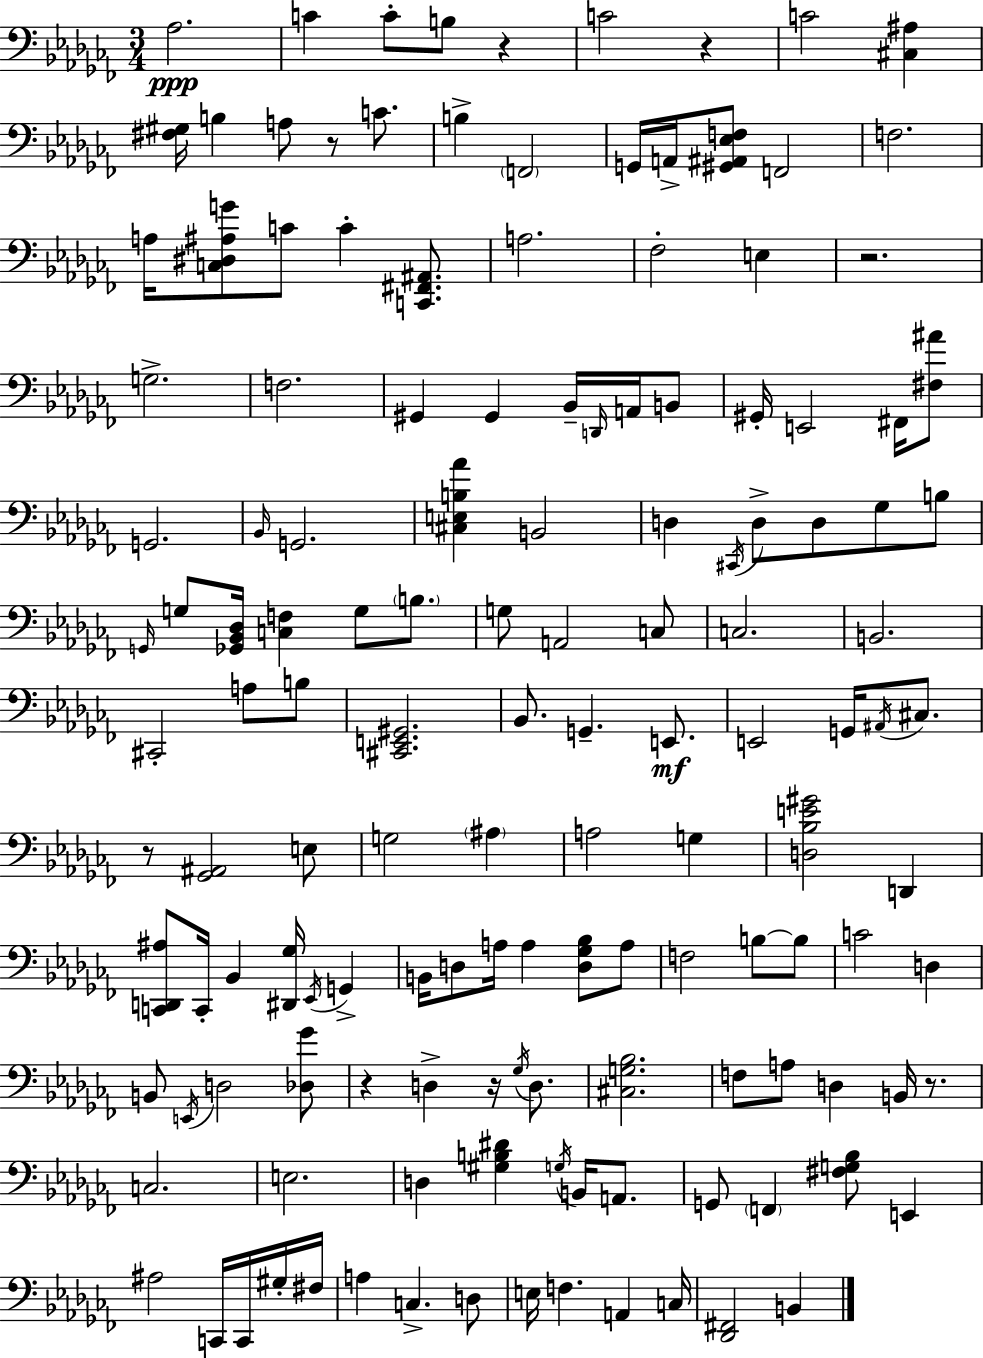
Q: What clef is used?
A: bass